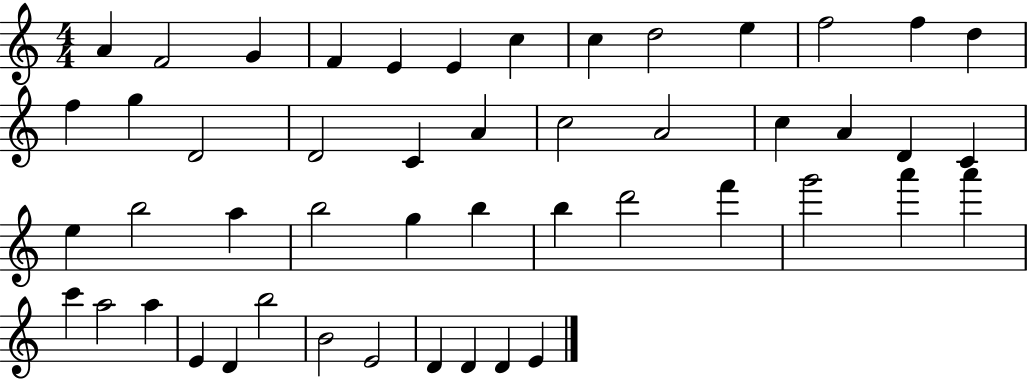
X:1
T:
M:4/4
L:1/8
K:C
A2 F4 G2 | F2 E2 E2 c2 | c2 d4 e2 | f4 f2 d2 |
f2 g2 D4 | D4 C2 A2 | c4 A4 | c2 A2 D2 C2 |
e2 b4 a2 | b4 g2 b2 | b2 d'4 f'2 | g'4 a'2 a'2 |
c'2 a4 a2 | E2 D2 b4 | B4 E4 | D2 D2 D2 E2 |]